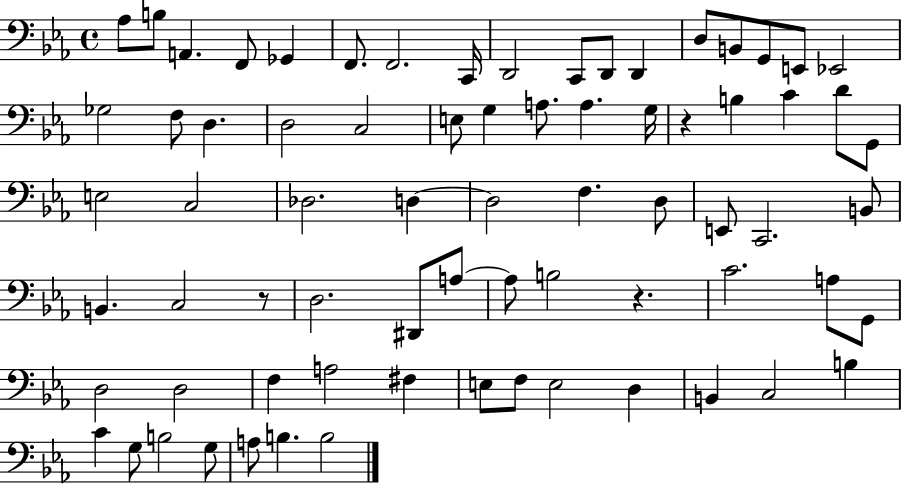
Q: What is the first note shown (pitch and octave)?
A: Ab3